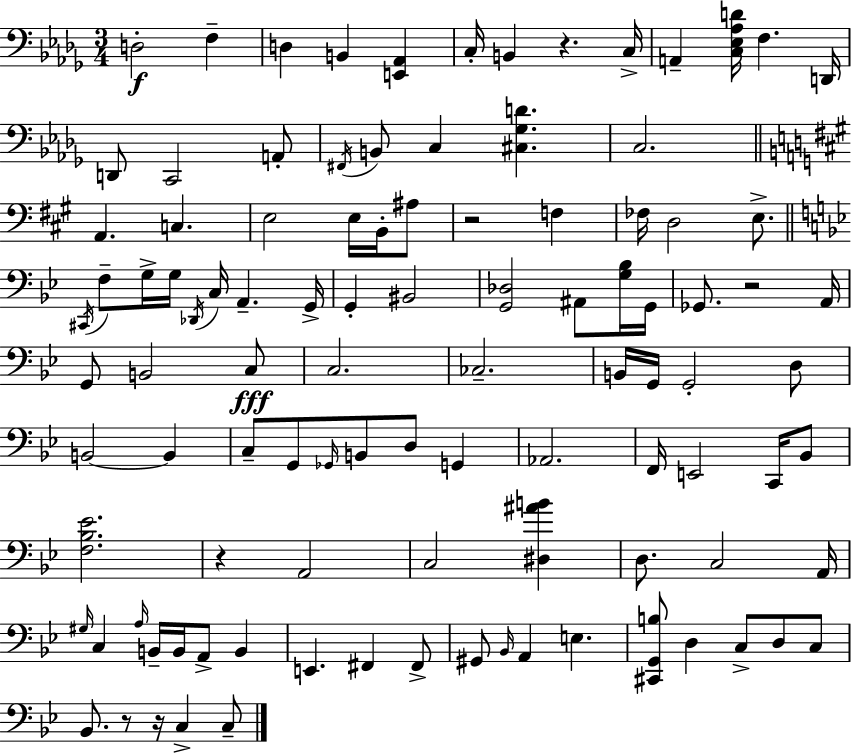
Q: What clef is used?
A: bass